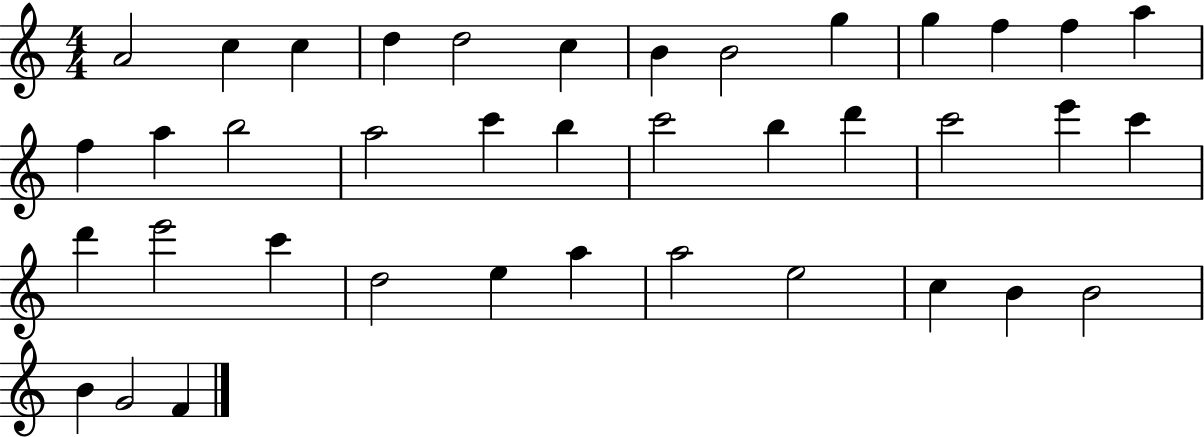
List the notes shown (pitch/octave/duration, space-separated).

A4/h C5/q C5/q D5/q D5/h C5/q B4/q B4/h G5/q G5/q F5/q F5/q A5/q F5/q A5/q B5/h A5/h C6/q B5/q C6/h B5/q D6/q C6/h E6/q C6/q D6/q E6/h C6/q D5/h E5/q A5/q A5/h E5/h C5/q B4/q B4/h B4/q G4/h F4/q